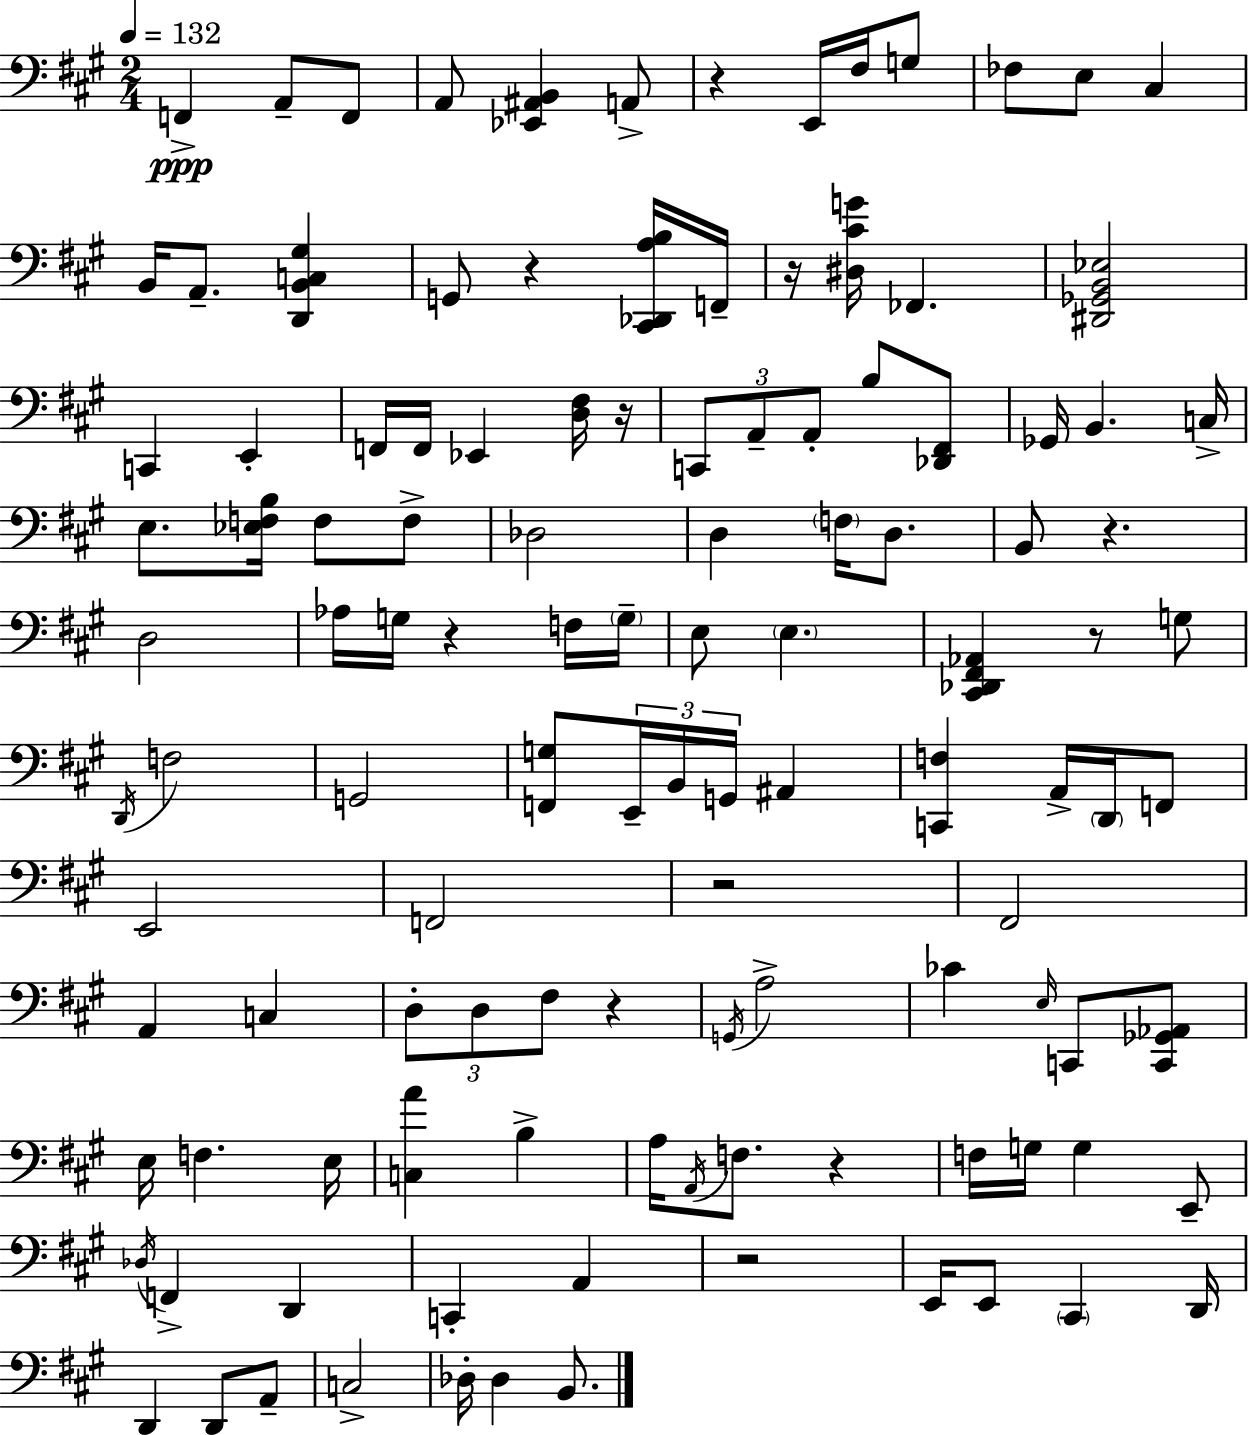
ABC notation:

X:1
T:
M:2/4
L:1/8
Q:1/4=132
K:A clef=bass
!ppp!!accent!=F,,2 !tenuto!A,, =F,, | A,, [_E,,^A,,B,,]2 !accent!=A,, | z2 E,,/2 F,/2 =G, | _F, E, C,2 |
B,,/2 !tenuto!A,,3/2 [D,,B,,=C,G,]2 | =G,, z2 [C,,_D,,A,B,]/2 !tenuto!=F,,/2 | z/2 [^D,C=G]/2 _F,,3 | [^D,,_G,,B,,_E,]4 |
=C,,2 .E,,2 | =F,,/2 =F,,/2 _E,,2 [D,^F,]/2 z/2 | (3=C,, !tenuto!A,, .A,, B, [_D,,F,,] | _G,,/2 B,,3 !accent!=C,/2 |
E,3/2 [_E,=F,B,]/2 =F, !accent!=F, | _D,4 | D,2 =F,/2 D,3/2 | B,, z3 |
D,4 | _A,/2 =G,/2 z2 =F,/2 !tenuto!=G,/2 | E, E,3 | [C,,_D,,F,,_A,,]2 z =G, |
{/D,,/2} =F,4 | =G,,4 | [=F,,=G,] (3!tenuto!E,,/2 B,,/2 =G,,/2 ^A,,2 | [=C,,=F,]2 !accent!A,,/2 D,,/2 =F,, |
E,,4 | =F,,4 | z4 | F,,4 |
A,,2 =C,2 | (3.D, D, F, z2 | {/=G,,/2} !accent!A,4 | _C2 {E,/2} =C,, [=C,,_G,,_A,,] |
E,/2 =F,3 E,/2 | [=C,A]2 !accent!B,2 | A,/2 {/A,,/2} =F,3/2 z2 | =F,/2 =G,/2 =G,2 !tenuto!E,, |
{/_D,/2} !accent!=F,,2 =D,,2 | .=C,,2 A,,2 | z4 | E,,/2 E,, C,,2 D,,/2 |
D,,2 D,, !tenuto!A,, | !accent!=C,4 | ._D,/2 _D,2 B,,3/2 |]